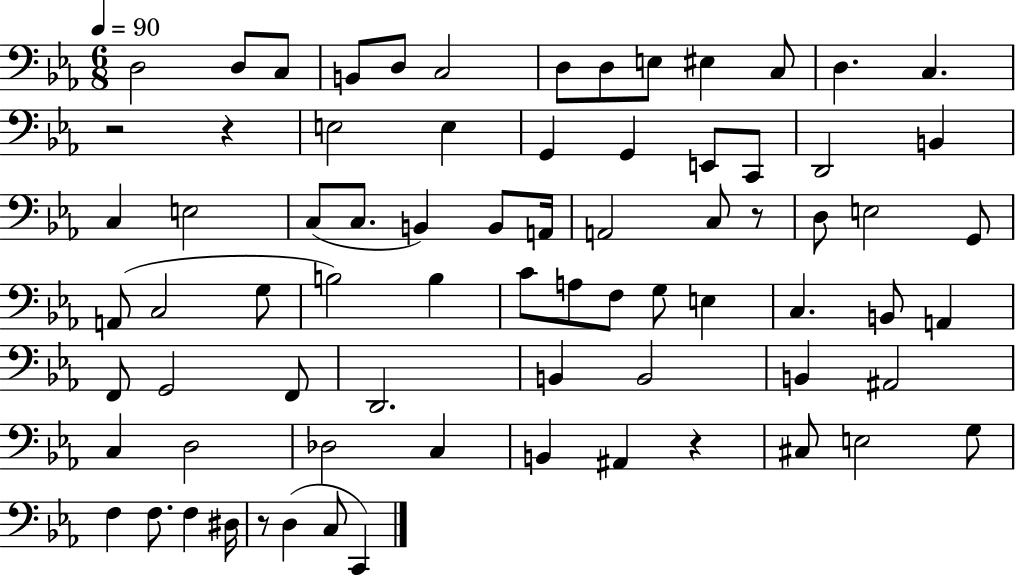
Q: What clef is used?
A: bass